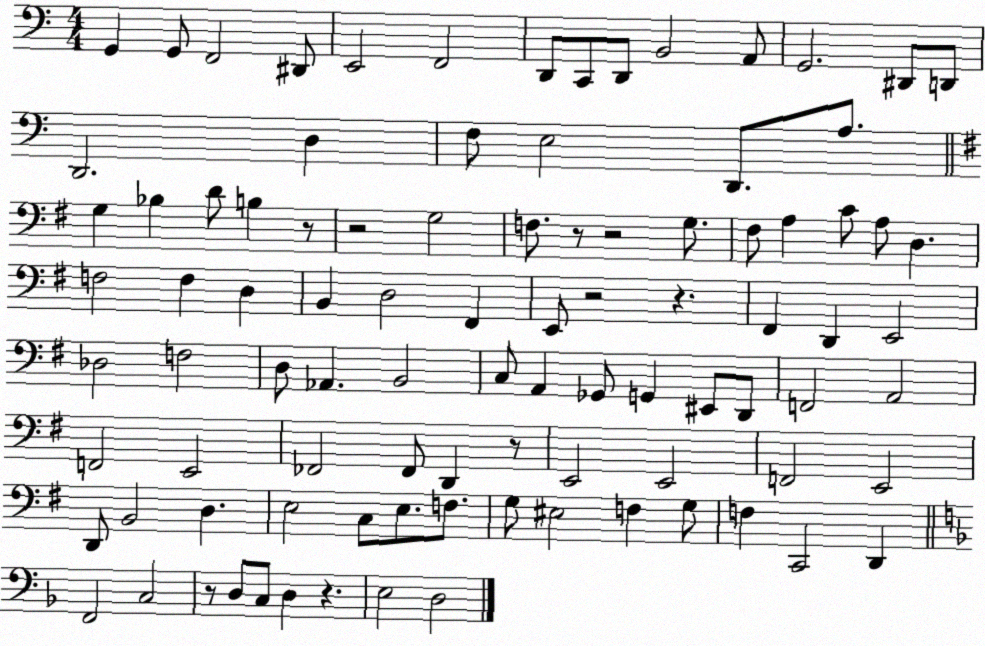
X:1
T:
M:4/4
L:1/8
K:C clef=bass
G,,2 G,, F,,4 ^D,, | E,,4 F,,4 | D,, C,, D,, B,,4 A,, | G,,6 ^D,, =D,, |
D,,6 D,2 | F, E,4 D,,3/2 A,3/2 ||
K:G clef=bass
G,2 _B,2 D =B,2 z | z4 G,4 | =F,3/2 z z4 G,3/2 | F, A,2 C A, D,3 |
=F,4 =F,2 D,2 | B,,2 D,4 F,,2 | E,, z4 z3 | F,,2 D,,2 E,,4 |
_D,4 =F,4 | D, _A,,3 B,,4 | C, A,,2 _G,, =G,,2 ^E,, D,, | =F,,4 A,,4 |
=F,,4 E,,4 | _F,,4 _F,, D,,2 z | E,,4 E,,4 | =F,,4 E,,4 |
D,, B,,4 D,3 | E,4 C, E,3/2 =F,3/2 | G, ^E,4 =F,2 G, | =F,2 C,,4 D,,2 ||
K:Dm clef=bass
F,,4 C,4 | z D, C, D,2 z3 | E,4 D,4 |]